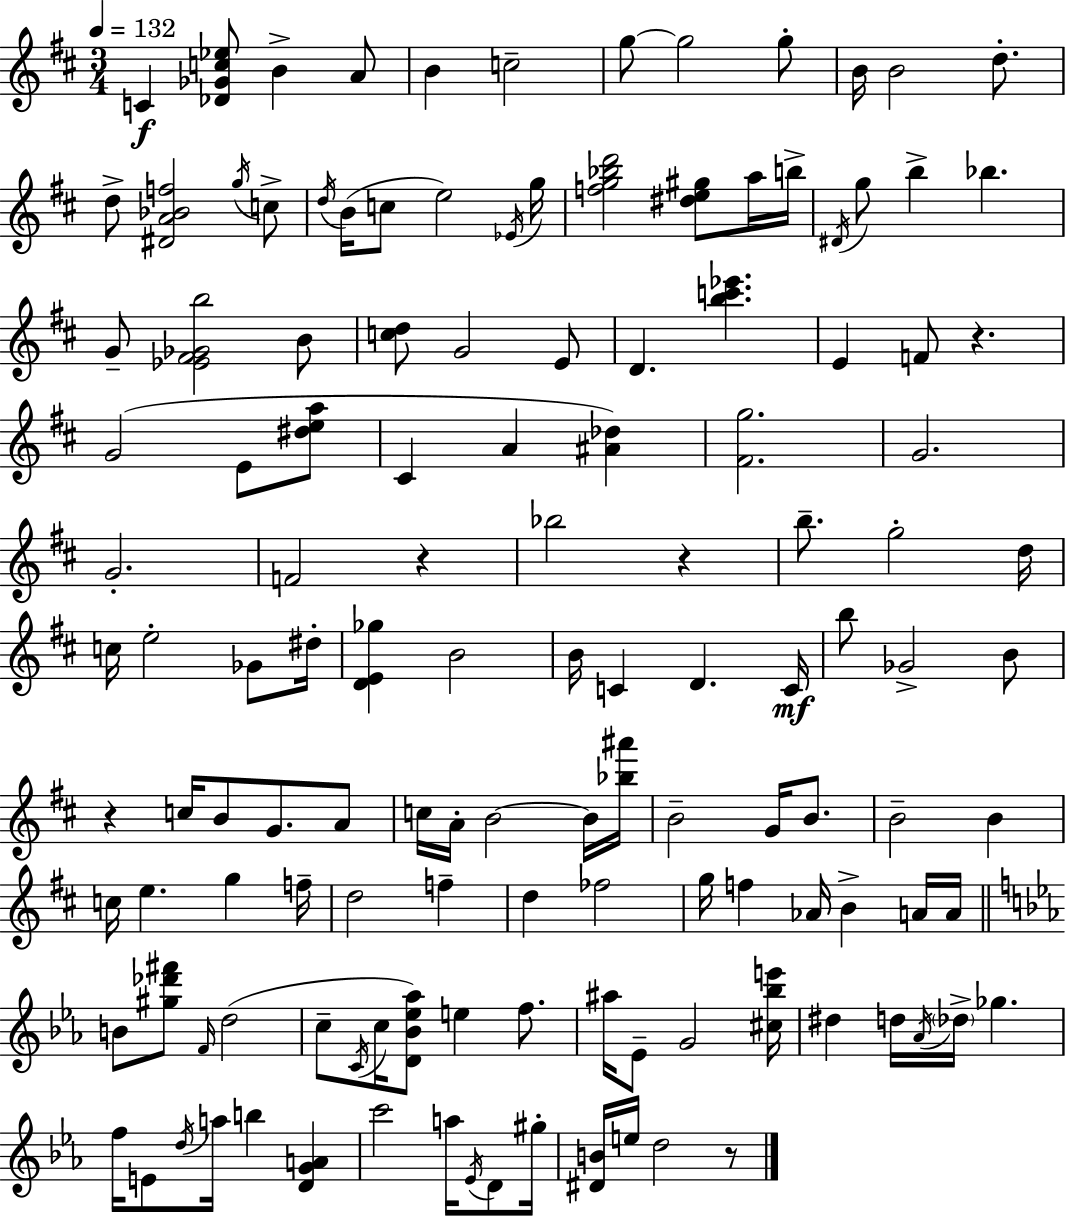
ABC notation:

X:1
T:
M:3/4
L:1/8
Q:1/4=132
K:D
!f!=C2 [_D_G=c_e] !accent!B2 A | B2 !tenuto!=c4 | g- g4 .g | B/2 B4 .d3/2 |
!accent!d [^DA_B=f]4 {/g/2} !accent!=c | {/d/2} (B/2 =c e4) {/_E/2} g/2 | [=fg_bd']4 [^de^g] a/2 !accent!=b/2 | {/^D/2} g !accent!b2 _b3 |
!tenuto!G [_EF_Gb]4 B | [=cd] G4 E | D3 [b=c'_e']3 | E2 =F z3 |
(G4 E [^dea] | C2 A2 [^A_d]2) | [Fg]6 | G6 |
.G6 | =F4 z2 | _b4 z2 | !tenuto!b3/2 .g4 d/2 |
=c/2 .e4 _G .^d/2 | [DE_g]2 B4 | B/2 =C2 D3 !mf!=C/2 | b !accent!_G4 B |
z2 =c/2 B G3/2 A | =c/2 .A/2 B4- B/2 [_b^a']/2 | !tenuto!B4 G/2 B3/2 | !tenuto!B4 B2 |
=c/2 e3 g2 !tenuto!=f/2 | d4 !tenuto!=f2 | d2 _f4 | g/2 =f2 _A/2 !accent!B2 =A/2 =A/2 ||
K:Eb
=B [^g_d'^f'] {=F/2} (=d4 | !tenuto!c {/C/2} c/2 [DBea]) =e2 f3/2 | ^a/2 !tenuto!E G4 [^cb=e']/2 | ^d2 =d/2 {/A/2} !accent!_d/2 _g3 |
f/2 =E {/d/2} =a/2 =b2 [DG=A]2 | c'4 =a/2 {/E/2} D .^g/2 | [^D=B]/2 =e/2 =d4 z |]